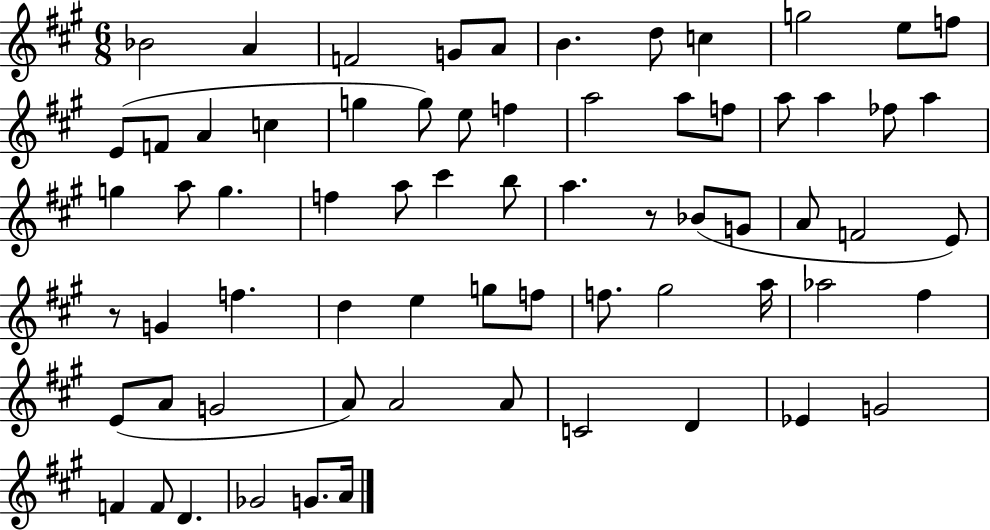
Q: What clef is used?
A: treble